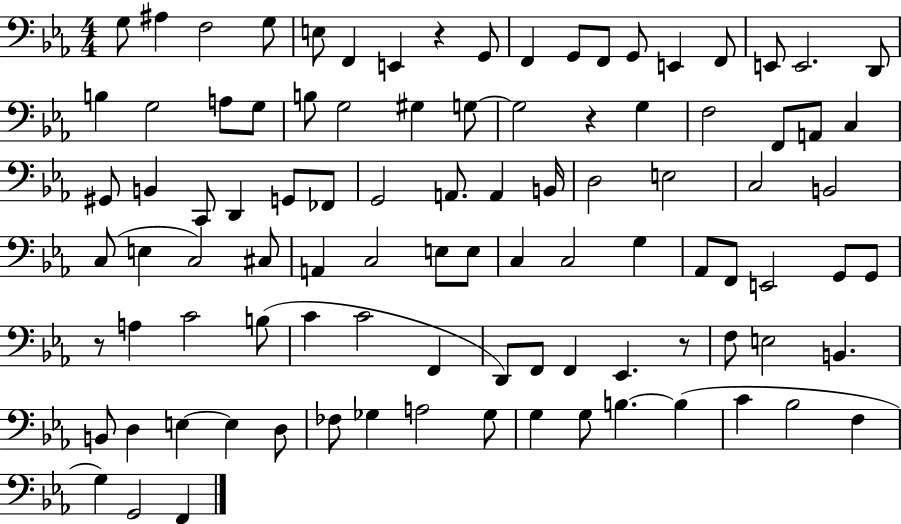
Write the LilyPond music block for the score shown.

{
  \clef bass
  \numericTimeSignature
  \time 4/4
  \key ees \major
  g8 ais4 f2 g8 | e8 f,4 e,4 r4 g,8 | f,4 g,8 f,8 g,8 e,4 f,8 | e,8 e,2. d,8 | \break b4 g2 a8 g8 | b8 g2 gis4 g8~ | g2 r4 g4 | f2 f,8 a,8 c4 | \break gis,8 b,4 c,8 d,4 g,8 fes,8 | g,2 a,8. a,4 b,16 | d2 e2 | c2 b,2 | \break c8( e4 c2) cis8 | a,4 c2 e8 e8 | c4 c2 g4 | aes,8 f,8 e,2 g,8 g,8 | \break r8 a4 c'2 b8( | c'4 c'2 f,4 | d,8) f,8 f,4 ees,4. r8 | f8 e2 b,4. | \break b,8 d4 e4~ e4 d8 | fes8 ges4 a2 ges8 | g4 g8 b4.~ b4( | c'4 bes2 f4 | \break g4) g,2 f,4 | \bar "|."
}